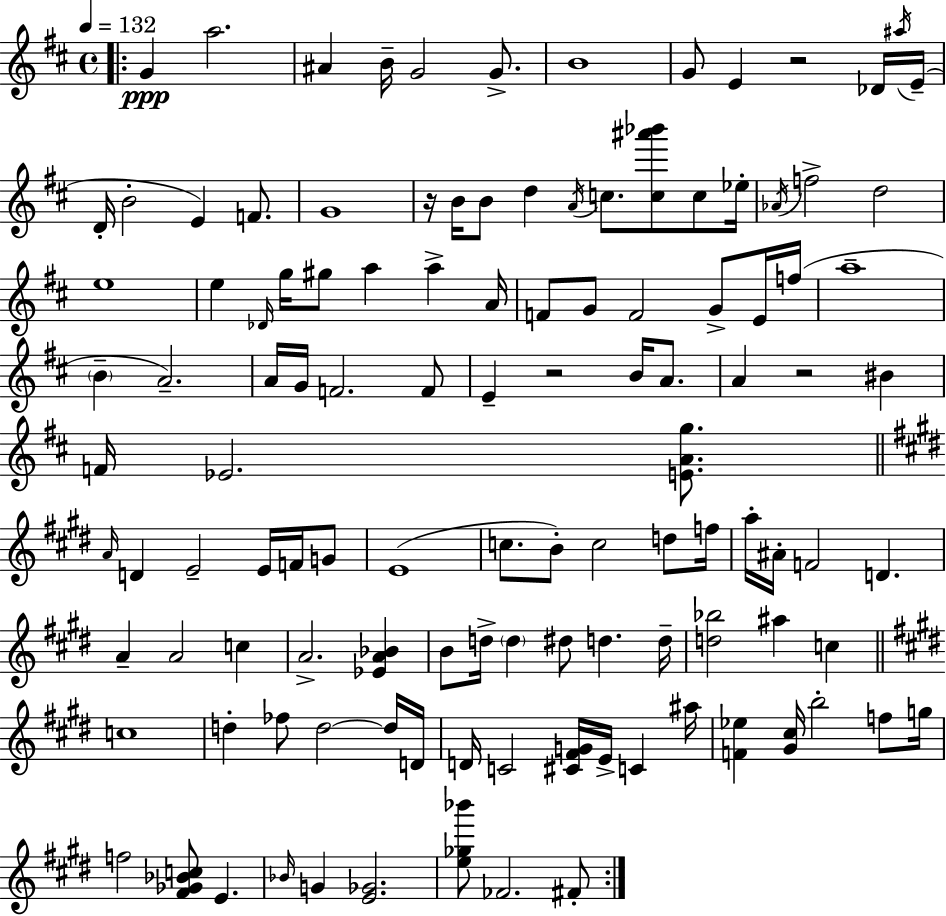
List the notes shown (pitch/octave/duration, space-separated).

G4/q A5/h. A#4/q B4/s G4/h G4/e. B4/w G4/e E4/q R/h Db4/s {A#5/s} E4/s D4/s B4/h E4/q F4/e. G4/w R/s B4/s B4/e D5/q {A4/s} C5/e. [C5,A#6,Bb6]/e C5/e Eb5/s {Ab4/s} F5/h D5/h E5/w E5/q {Db4/s} G5/s G#5/e A5/q A5/q A4/s F4/e G4/e F4/h G4/e E4/s F5/s A5/w B4/q A4/h. A4/s G4/s F4/h. F4/e E4/q R/h B4/s A4/e. A4/q R/h B#4/q F4/s Eb4/h. [E4,A4,G5]/e. {A4/s} D4/q E4/h E4/s F4/s G4/e E4/w C5/e. B4/e C5/h D5/e F5/s A5/s A#4/s F4/h D4/q. A4/q A4/h C5/q A4/h. [Eb4,A4,Bb4]/q B4/e D5/s D5/q D#5/e D5/q. D5/s [D5,Bb5]/h A#5/q C5/q C5/w D5/q Fb5/e D5/h D5/s D4/s D4/s C4/h [C#4,F#4,G4]/s E4/s C4/q A#5/s [F4,Eb5]/q [G#4,C#5]/s B5/h F5/e G5/s F5/h [F#4,Gb4,Bb4,C5]/e E4/q. {Bb4/s} G4/q [E4,Gb4]/h. [E5,Gb5,Bb6]/e Fb4/h. F#4/e